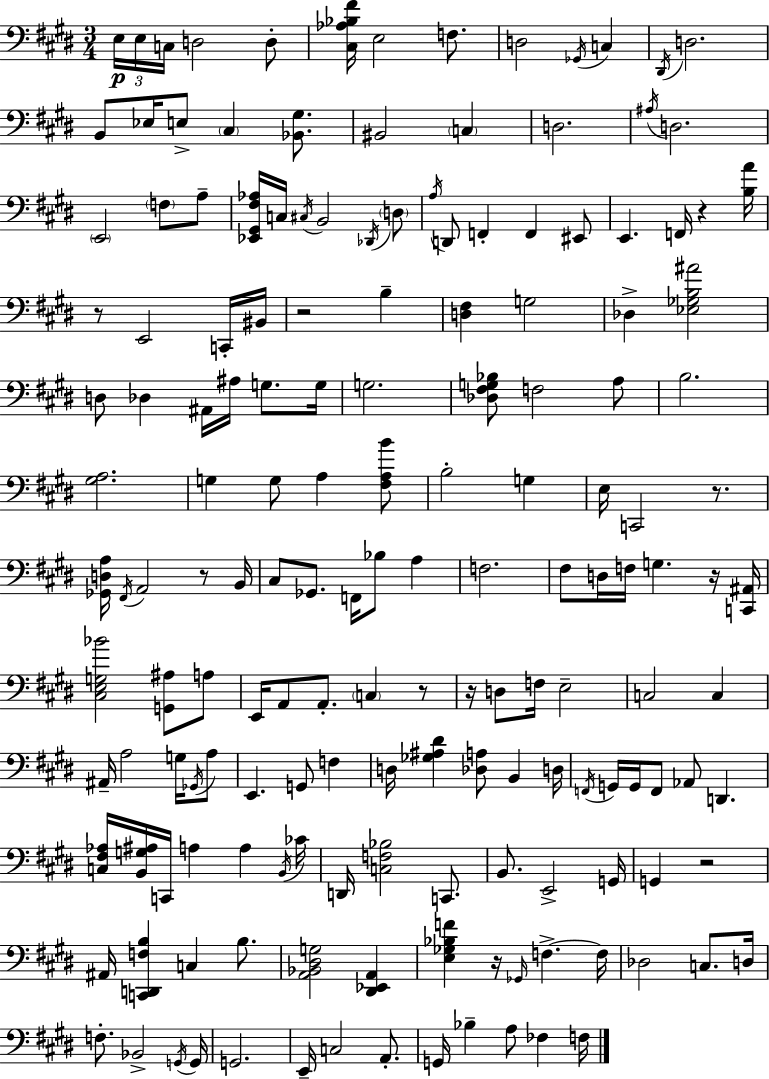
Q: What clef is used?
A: bass